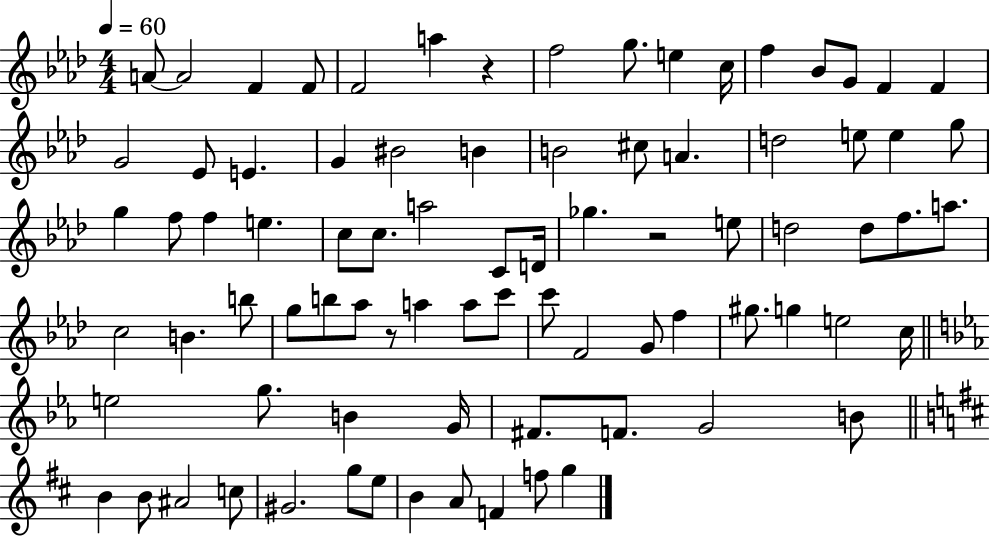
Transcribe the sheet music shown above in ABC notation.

X:1
T:
M:4/4
L:1/8
Q:1/4=60
K:Ab
=A- =A4 F2 F | F4 =a2 z2 | f4 g3/2 =e2 c/2 | f2 B G F2 F2 |
G4 E =E3 | G2 ^B4 =B2 | =B4 ^c =A3 | =d4 =e =e2 g |
g2 f f2 =e3 | c c3/2 =a4 C =D/2 | _g3 z4 =e | =d4 =d f3/2 =a3/2 |
c4 =B3 =b | g =b a z =a2 =a c' | c' F4 G f2 | ^g3/2 =g2 =e4 c/2 ||
K:Eb
=e4 g3/2 =B2 G/2 | ^F3/2 =F3/2 G4 =B ||
K:D
B2 B ^A4 =c | ^G6 =g e | B2 A =F2 =f g2 |]